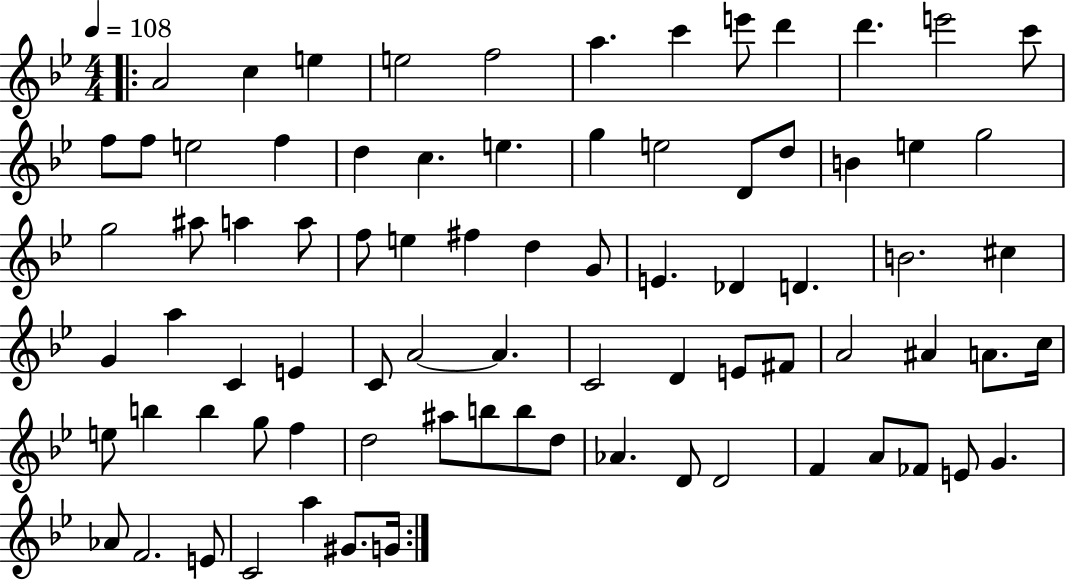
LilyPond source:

{
  \clef treble
  \numericTimeSignature
  \time 4/4
  \key bes \major
  \tempo 4 = 108
  \repeat volta 2 { \bar ".|:" a'2 c''4 e''4 | e''2 f''2 | a''4. c'''4 e'''8 d'''4 | d'''4. e'''2 c'''8 | \break f''8 f''8 e''2 f''4 | d''4 c''4. e''4. | g''4 e''2 d'8 d''8 | b'4 e''4 g''2 | \break g''2 ais''8 a''4 a''8 | f''8 e''4 fis''4 d''4 g'8 | e'4. des'4 d'4. | b'2. cis''4 | \break g'4 a''4 c'4 e'4 | c'8 a'2~ a'4. | c'2 d'4 e'8 fis'8 | a'2 ais'4 a'8. c''16 | \break e''8 b''4 b''4 g''8 f''4 | d''2 ais''8 b''8 b''8 d''8 | aes'4. d'8 d'2 | f'4 a'8 fes'8 e'8 g'4. | \break aes'8 f'2. e'8 | c'2 a''4 gis'8. g'16 | }
}